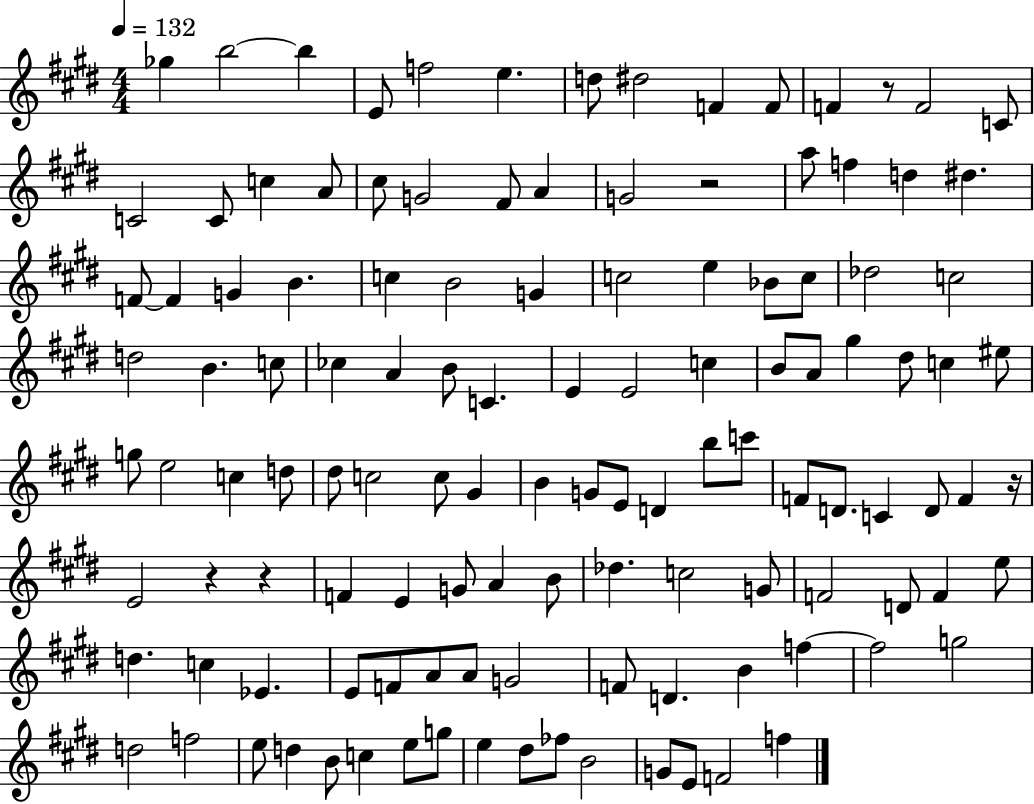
Gb5/q B5/h B5/q E4/e F5/h E5/q. D5/e D#5/h F4/q F4/e F4/q R/e F4/h C4/e C4/h C4/e C5/q A4/e C#5/e G4/h F#4/e A4/q G4/h R/h A5/e F5/q D5/q D#5/q. F4/e F4/q G4/q B4/q. C5/q B4/h G4/q C5/h E5/q Bb4/e C5/e Db5/h C5/h D5/h B4/q. C5/e Cb5/q A4/q B4/e C4/q. E4/q E4/h C5/q B4/e A4/e G#5/q D#5/e C5/q E#5/e G5/e E5/h C5/q D5/e D#5/e C5/h C5/e G#4/q B4/q G4/e E4/e D4/q B5/e C6/e F4/e D4/e. C4/q D4/e F4/q R/s E4/h R/q R/q F4/q E4/q G4/e A4/q B4/e Db5/q. C5/h G4/e F4/h D4/e F4/q E5/e D5/q. C5/q Eb4/q. E4/e F4/e A4/e A4/e G4/h F4/e D4/q. B4/q F5/q F5/h G5/h D5/h F5/h E5/e D5/q B4/e C5/q E5/e G5/e E5/q D#5/e Fb5/e B4/h G4/e E4/e F4/h F5/q